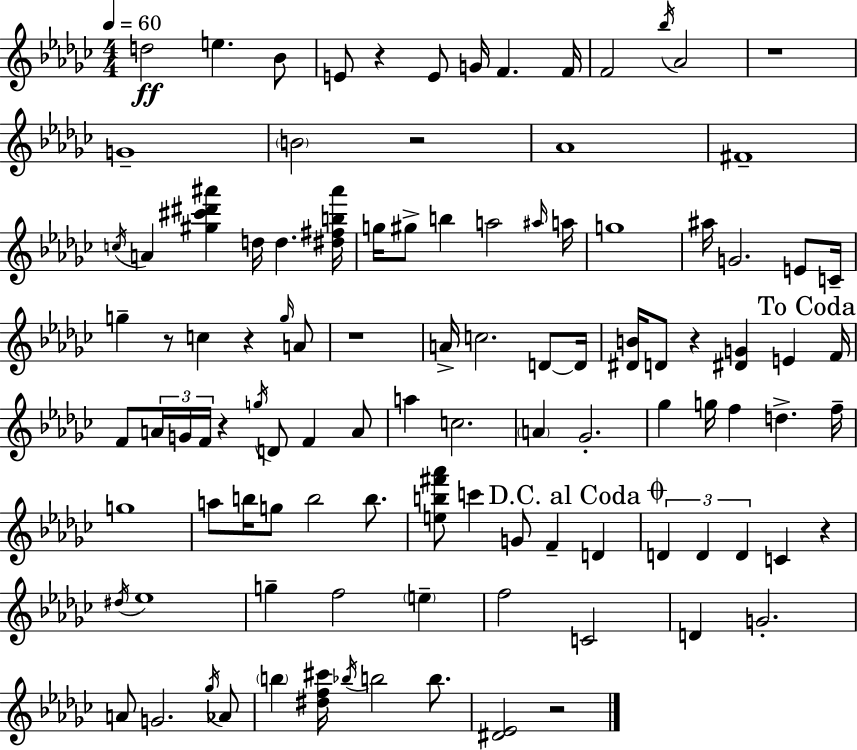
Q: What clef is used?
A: treble